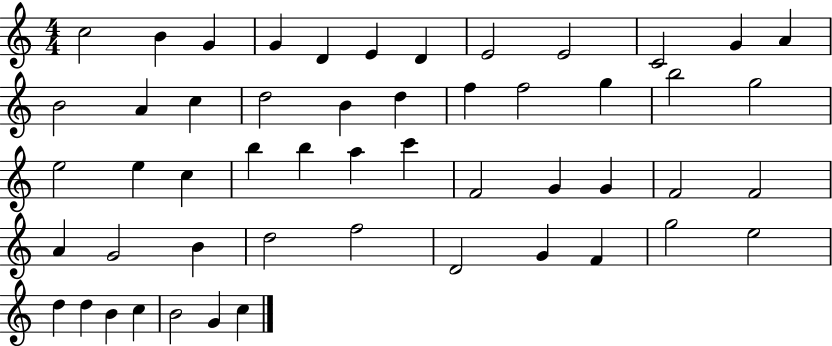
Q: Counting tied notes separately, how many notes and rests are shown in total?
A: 52